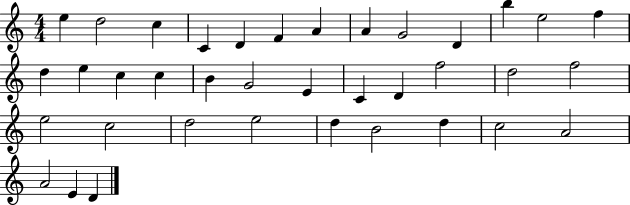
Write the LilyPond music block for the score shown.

{
  \clef treble
  \numericTimeSignature
  \time 4/4
  \key c \major
  e''4 d''2 c''4 | c'4 d'4 f'4 a'4 | a'4 g'2 d'4 | b''4 e''2 f''4 | \break d''4 e''4 c''4 c''4 | b'4 g'2 e'4 | c'4 d'4 f''2 | d''2 f''2 | \break e''2 c''2 | d''2 e''2 | d''4 b'2 d''4 | c''2 a'2 | \break a'2 e'4 d'4 | \bar "|."
}